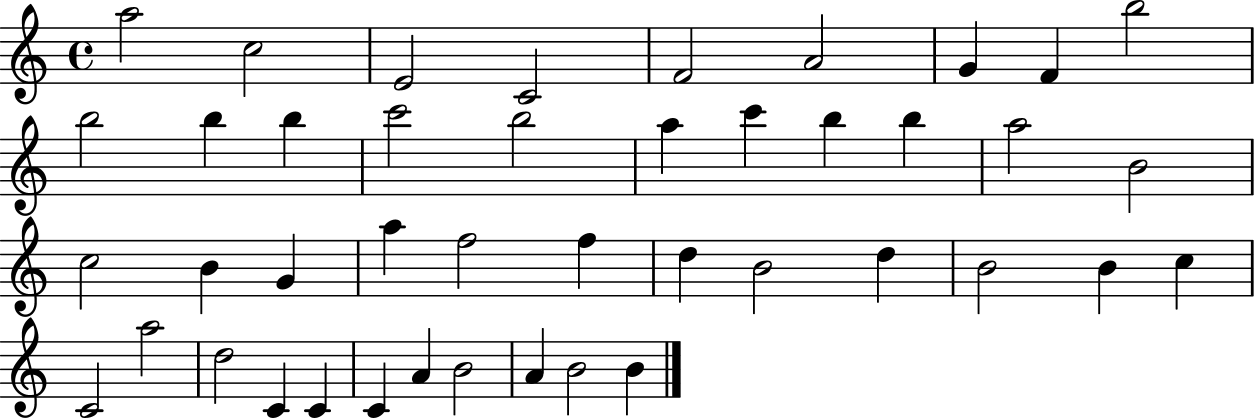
{
  \clef treble
  \time 4/4
  \defaultTimeSignature
  \key c \major
  a''2 c''2 | e'2 c'2 | f'2 a'2 | g'4 f'4 b''2 | \break b''2 b''4 b''4 | c'''2 b''2 | a''4 c'''4 b''4 b''4 | a''2 b'2 | \break c''2 b'4 g'4 | a''4 f''2 f''4 | d''4 b'2 d''4 | b'2 b'4 c''4 | \break c'2 a''2 | d''2 c'4 c'4 | c'4 a'4 b'2 | a'4 b'2 b'4 | \break \bar "|."
}